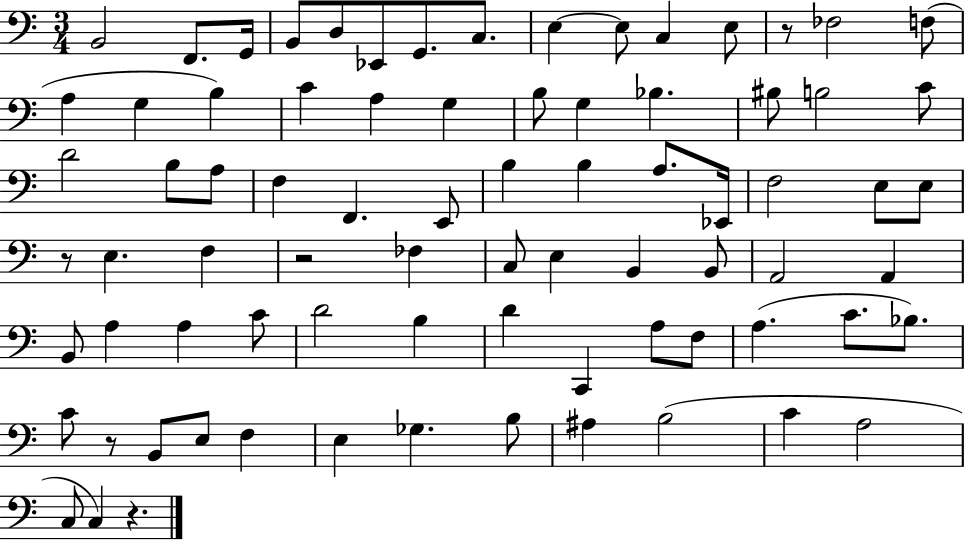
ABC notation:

X:1
T:
M:3/4
L:1/8
K:C clef=bass
B,,4 F,,3/2 G,,/2 | B,, D, _E,, G,,3/2 C,3/2 | E,2- E, C,2 E, | z _F,4 (=F, |
A,2 G,2 B,2) | C2 A,2 G,2 | B, G,2 _B,3 | ^B, =B,4 C |
D4 B, A, | F,2 F,,3 E,, | B,2 B,2 A,3/2 _E,,/2 | F,4 E, E, |
z E,3 F,2 | z4 _F,2 | C, E,2 B,,2 B,, | A,,4 A,,2 |
B,, A,2 A,2 C | D4 B,2 | D2 C,,2 A, F, | (A,3 C3/2 _B,3/2) |
C z B,, E, F,2 | E,2 _G,3 B, | ^A,2 (B,4 | C2 A,4 |
C, C,2) z3 |]